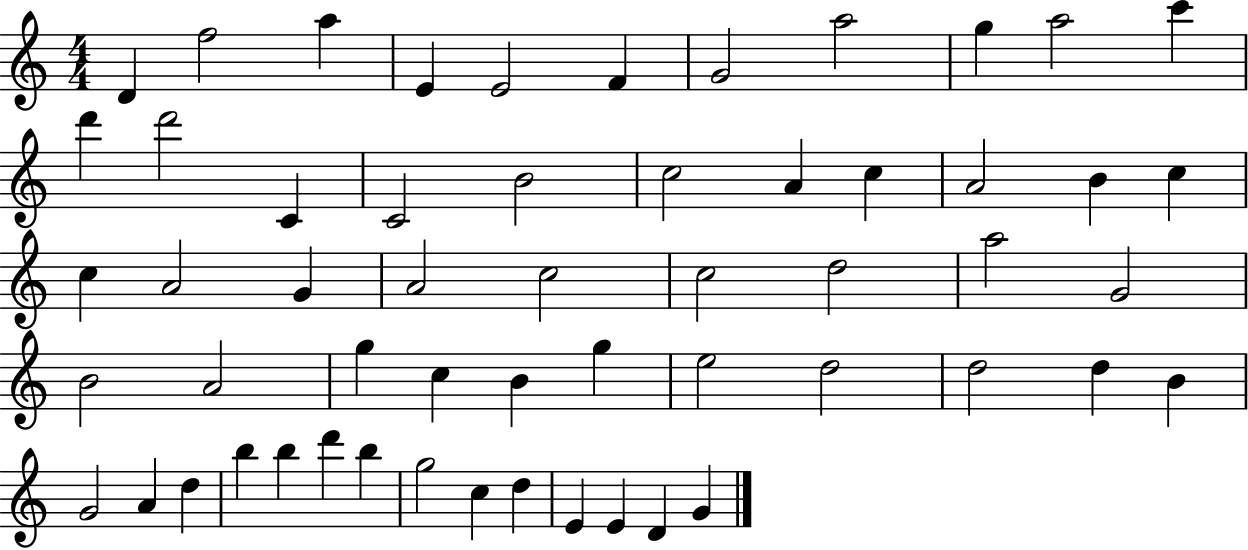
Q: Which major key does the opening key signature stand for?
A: C major